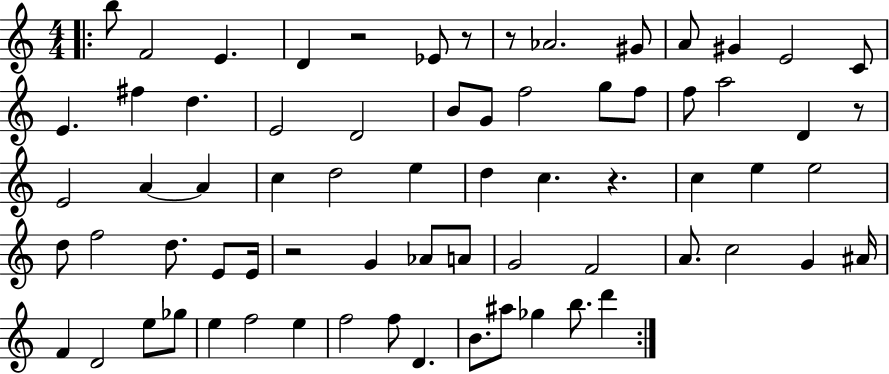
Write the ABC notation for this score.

X:1
T:
M:4/4
L:1/8
K:C
|: b F4 E3 | D2 z4 _E z | z _A6 ^G | A ^G2 E4 C |
E3 ^f2 d3 | E4 D4 | B G f4 g f | f a4 D2 z |
E4 A2- A2 | c2 d4 e2 | d2 c3 z3 | c2 e2 e4 |
d f4 d3/2 E E/2 | z4 G2 _A =A | G4 F4 | A3/2 c4 G2 ^A/2 |
F2 D4 e _g | e2 f4 e2 | f4 f D3 | B3/2 ^a _g2 b3/2 d'2 :|